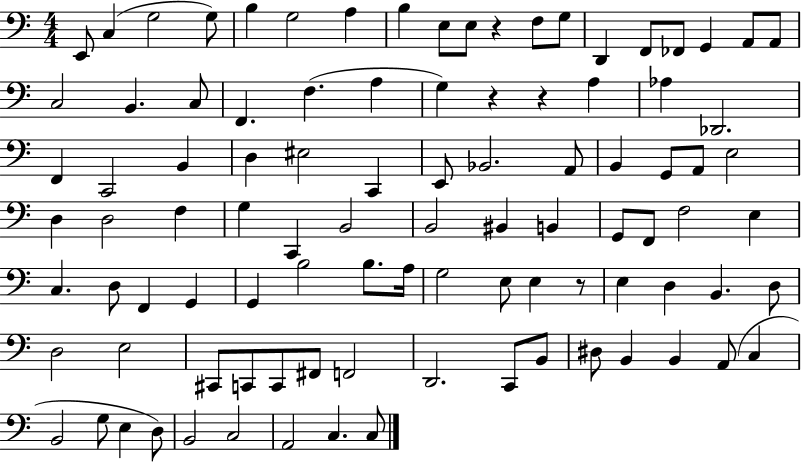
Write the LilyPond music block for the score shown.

{
  \clef bass
  \numericTimeSignature
  \time 4/4
  \key c \major
  e,8 c4( g2 g8) | b4 g2 a4 | b4 e8 e8 r4 f8 g8 | d,4 f,8 fes,8 g,4 a,8 a,8 | \break c2 b,4. c8 | f,4. f4.( a4 | g4) r4 r4 a4 | aes4 des,2. | \break f,4 c,2 b,4 | d4 eis2 c,4 | e,8 bes,2. a,8 | b,4 g,8 a,8 e2 | \break d4 d2 f4 | g4 c,4 b,2 | b,2 bis,4 b,4 | g,8 f,8 f2 e4 | \break c4. d8 f,4 g,4 | g,4 b2 b8. a16 | g2 e8 e4 r8 | e4 d4 b,4. d8 | \break d2 e2 | cis,8 c,8 c,8 fis,8 f,2 | d,2. c,8 b,8 | dis8 b,4 b,4 a,8( c4 | \break b,2 g8 e4 d8) | b,2 c2 | a,2 c4. c8 | \bar "|."
}